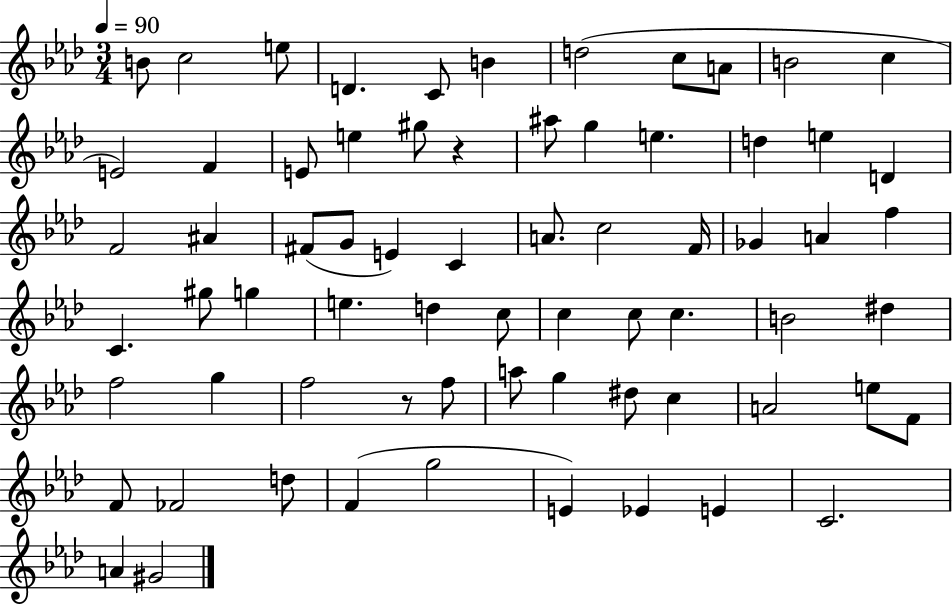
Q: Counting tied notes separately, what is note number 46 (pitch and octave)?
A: F5